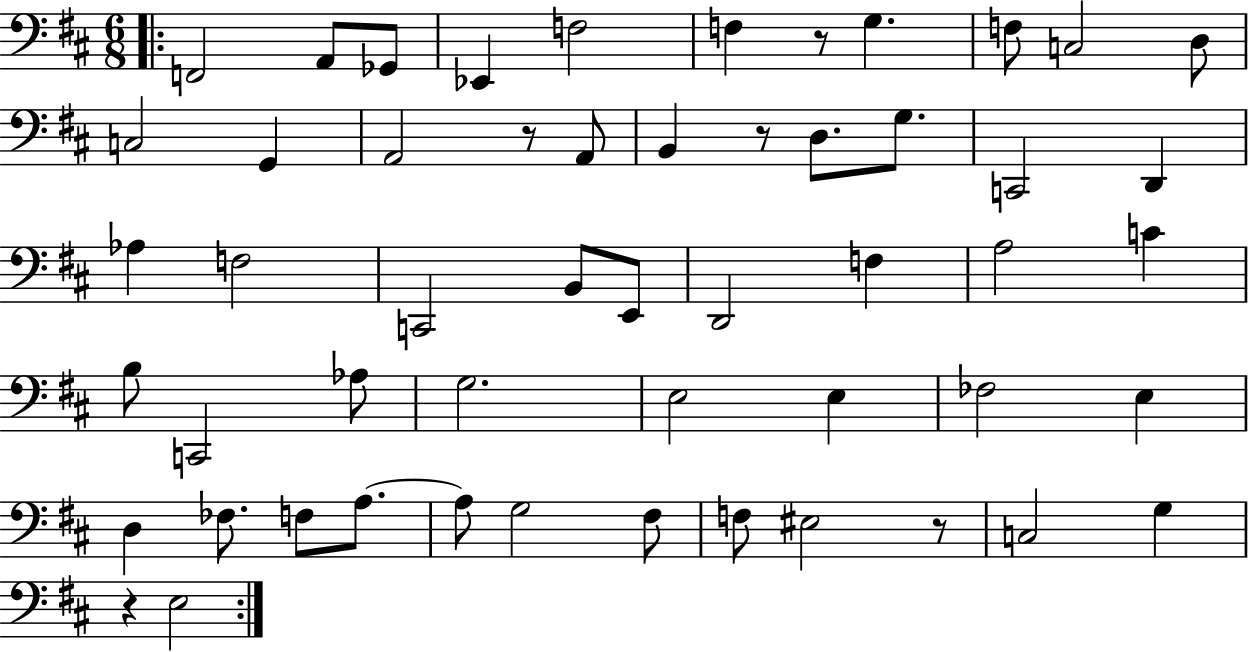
F2/h A2/e Gb2/e Eb2/q F3/h F3/q R/e G3/q. F3/e C3/h D3/e C3/h G2/q A2/h R/e A2/e B2/q R/e D3/e. G3/e. C2/h D2/q Ab3/q F3/h C2/h B2/e E2/e D2/h F3/q A3/h C4/q B3/e C2/h Ab3/e G3/h. E3/h E3/q Fb3/h E3/q D3/q Fb3/e. F3/e A3/e. A3/e G3/h F#3/e F3/e E#3/h R/e C3/h G3/q R/q E3/h